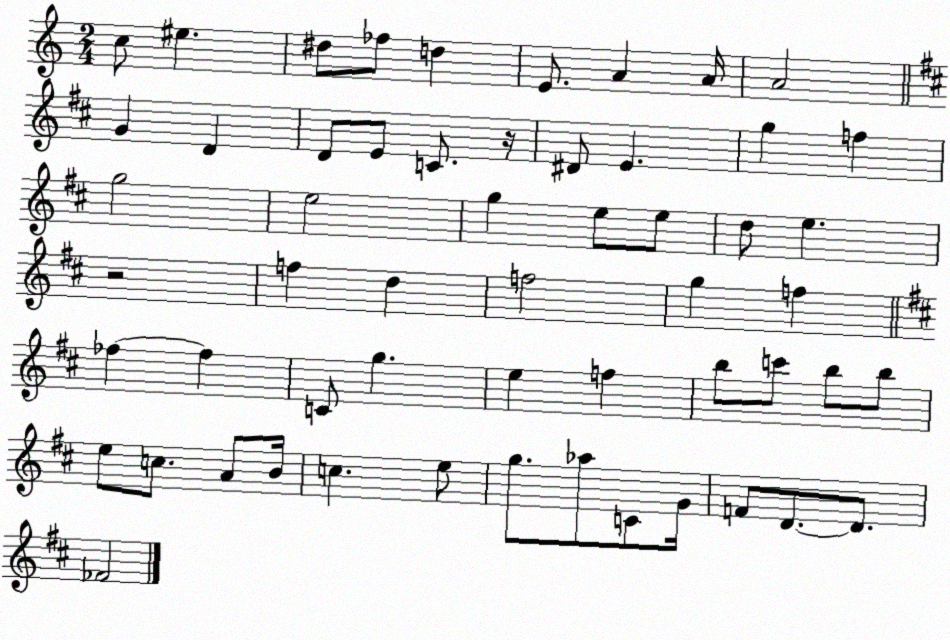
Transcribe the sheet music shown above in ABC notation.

X:1
T:
M:2/4
L:1/8
K:C
c ^e3 | ^d _f =d2 | E3/2 A2 A/2 | A4 ||
K:Bm
G2 D2 | D E =C3/2 z/2 | ^D E3 | g2 =f2 |
g4 | e4 | g2 e e | d e3 |
z4 | =f2 d2 | =f4 | g2 =f2 ||
K:D
_f2- _f2 | =C g3 | e2 =f2 | b =c' b b |
e =c3/2 A B/2 | =c3 e | g3/2 _a =C G/2 | =F D3/2- D3/2 |
_F4 |]